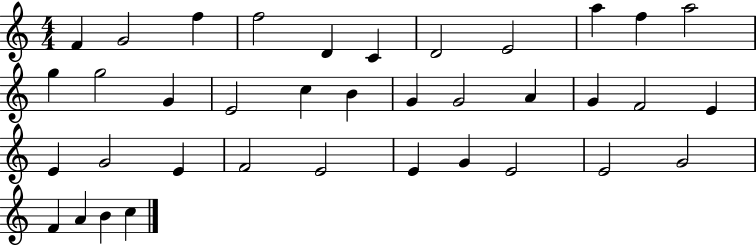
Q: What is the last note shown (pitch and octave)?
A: C5